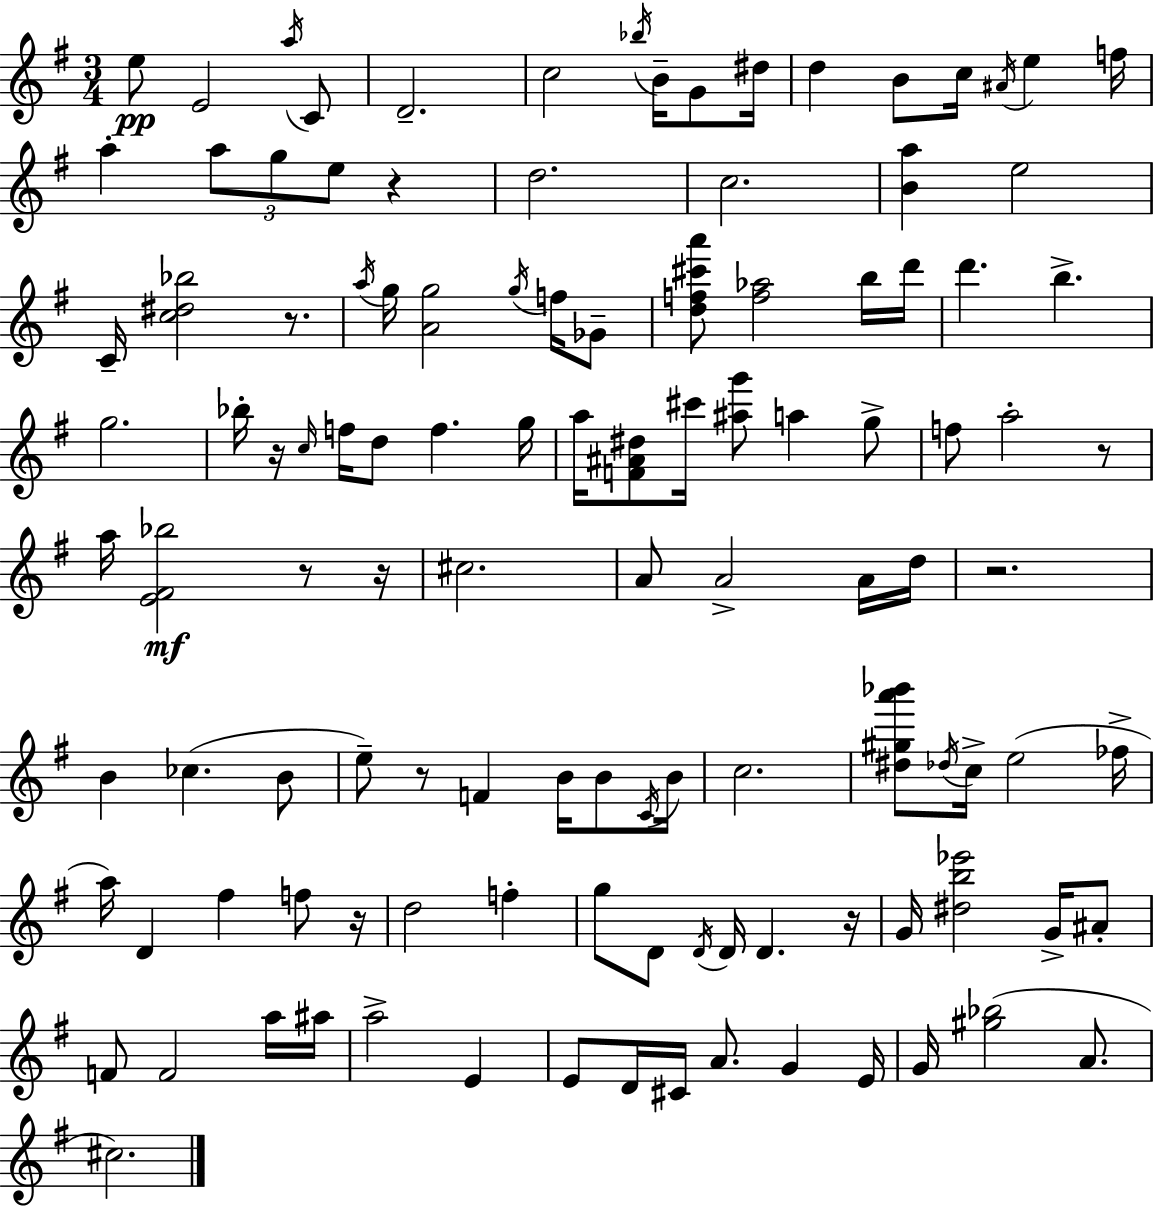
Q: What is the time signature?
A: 3/4